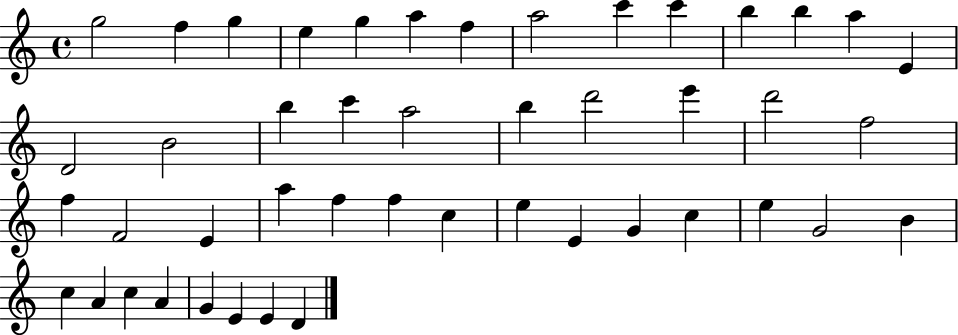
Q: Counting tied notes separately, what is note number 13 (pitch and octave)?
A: A5